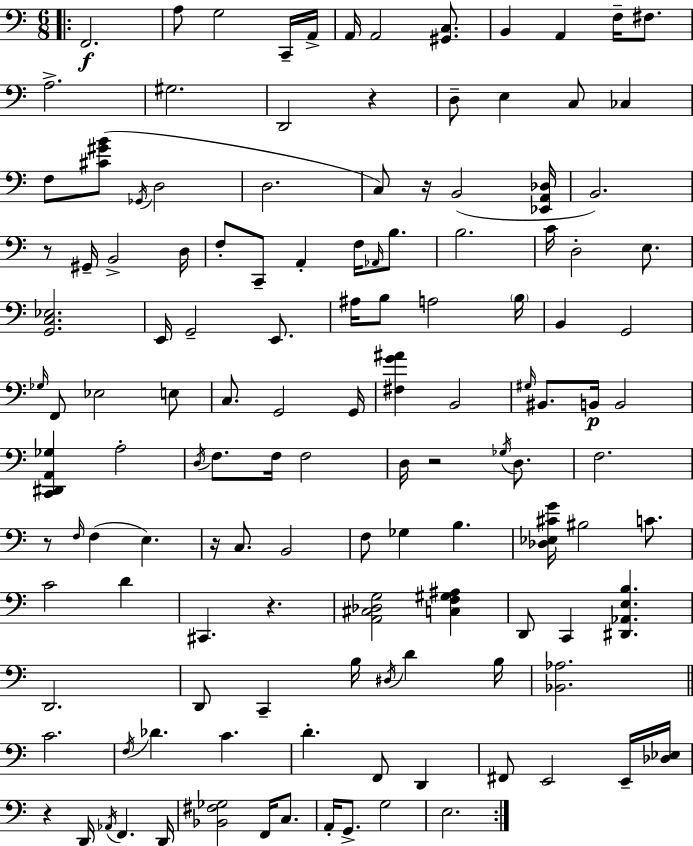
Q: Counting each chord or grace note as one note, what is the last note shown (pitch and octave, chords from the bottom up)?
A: E3